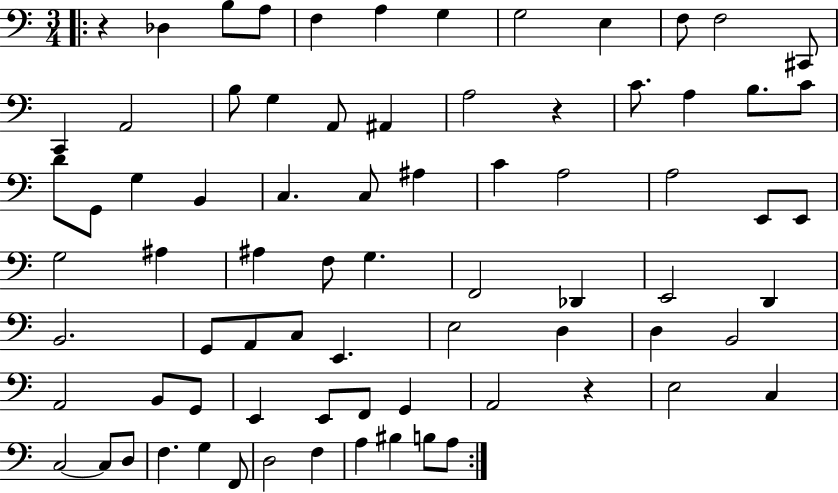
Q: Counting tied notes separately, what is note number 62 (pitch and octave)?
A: C3